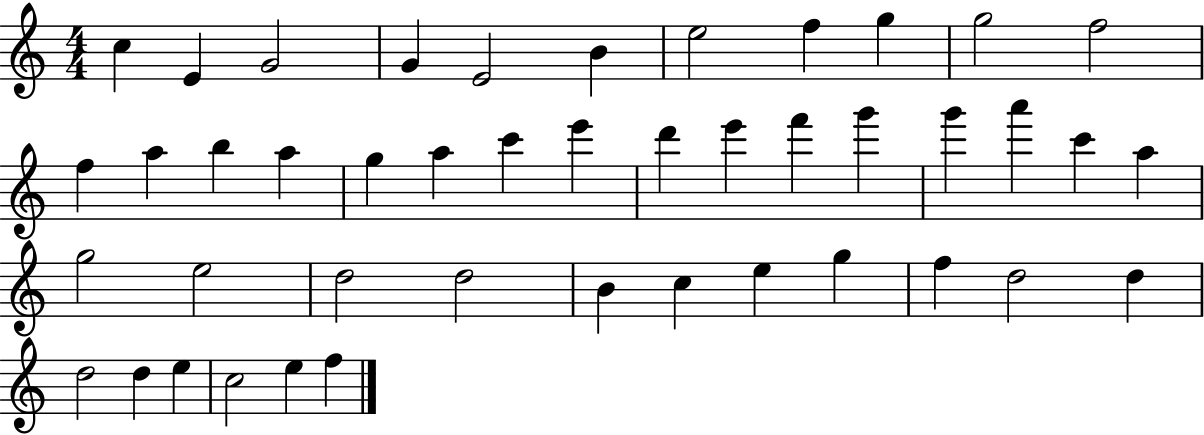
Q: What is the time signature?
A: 4/4